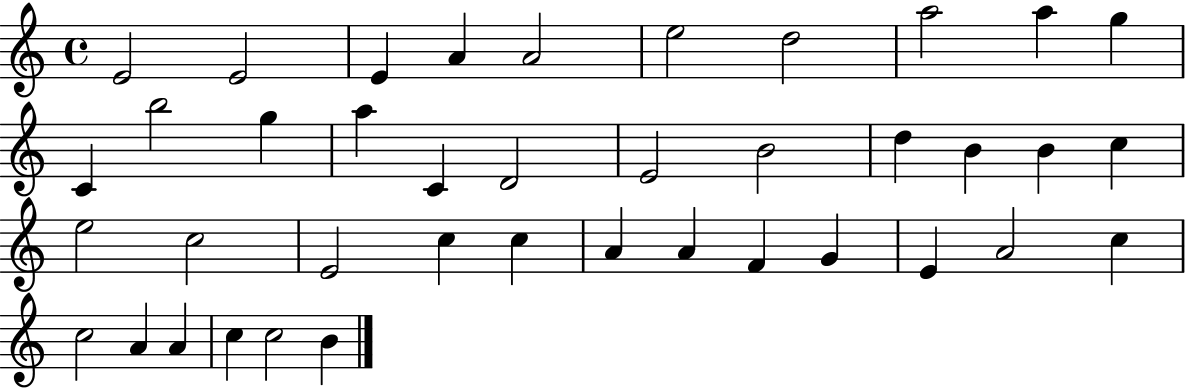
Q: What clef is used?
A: treble